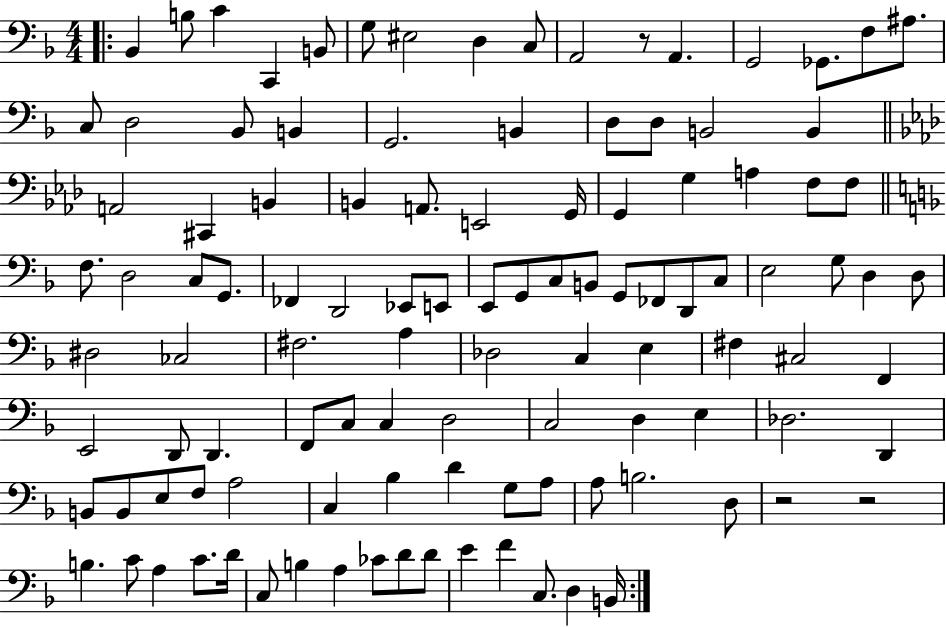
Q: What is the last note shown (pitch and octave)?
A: B2